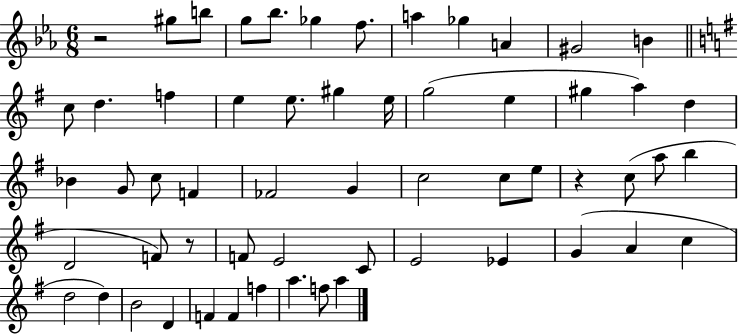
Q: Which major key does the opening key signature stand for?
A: Eb major